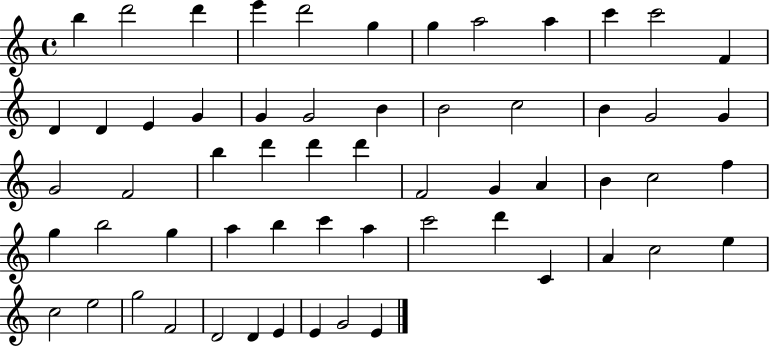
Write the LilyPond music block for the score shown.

{
  \clef treble
  \time 4/4
  \defaultTimeSignature
  \key c \major
  b''4 d'''2 d'''4 | e'''4 d'''2 g''4 | g''4 a''2 a''4 | c'''4 c'''2 f'4 | \break d'4 d'4 e'4 g'4 | g'4 g'2 b'4 | b'2 c''2 | b'4 g'2 g'4 | \break g'2 f'2 | b''4 d'''4 d'''4 d'''4 | f'2 g'4 a'4 | b'4 c''2 f''4 | \break g''4 b''2 g''4 | a''4 b''4 c'''4 a''4 | c'''2 d'''4 c'4 | a'4 c''2 e''4 | \break c''2 e''2 | g''2 f'2 | d'2 d'4 e'4 | e'4 g'2 e'4 | \break \bar "|."
}